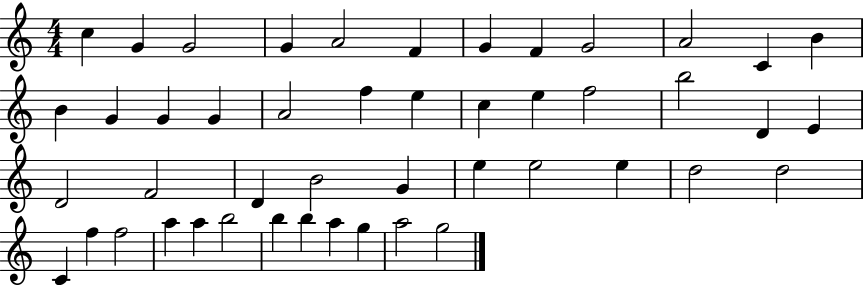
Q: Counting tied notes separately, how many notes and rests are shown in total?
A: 47